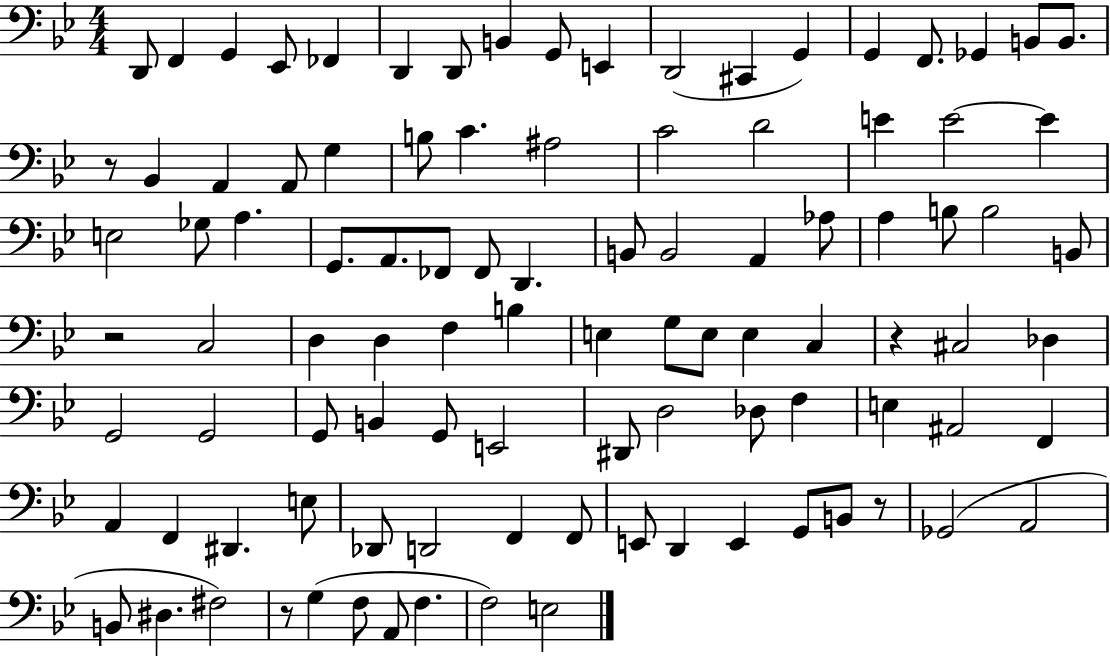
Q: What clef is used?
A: bass